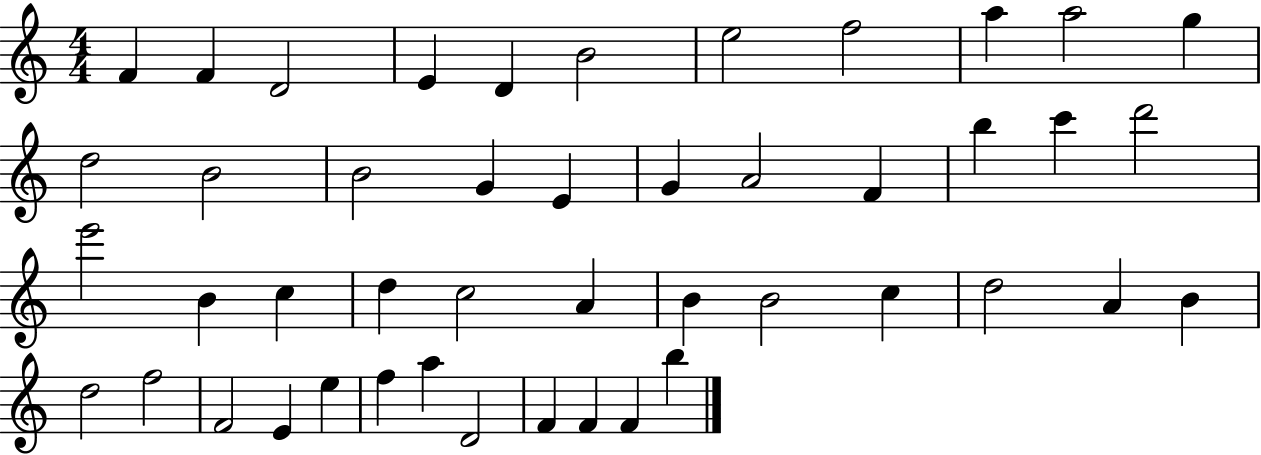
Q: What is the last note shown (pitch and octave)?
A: B5